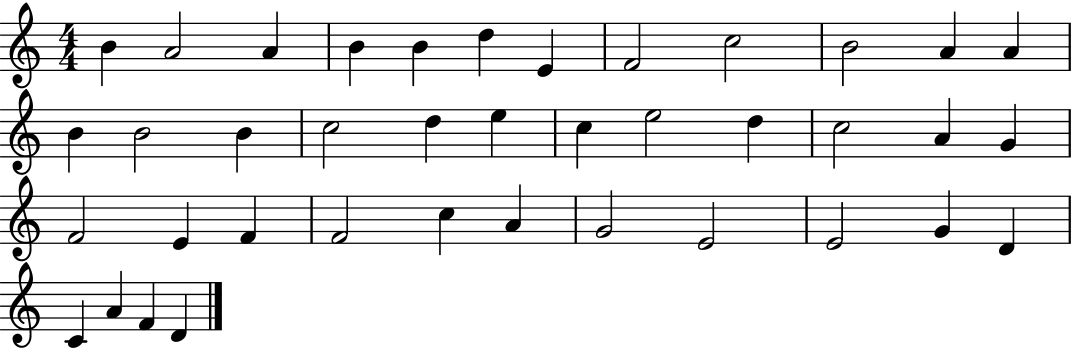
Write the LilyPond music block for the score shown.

{
  \clef treble
  \numericTimeSignature
  \time 4/4
  \key c \major
  b'4 a'2 a'4 | b'4 b'4 d''4 e'4 | f'2 c''2 | b'2 a'4 a'4 | \break b'4 b'2 b'4 | c''2 d''4 e''4 | c''4 e''2 d''4 | c''2 a'4 g'4 | \break f'2 e'4 f'4 | f'2 c''4 a'4 | g'2 e'2 | e'2 g'4 d'4 | \break c'4 a'4 f'4 d'4 | \bar "|."
}